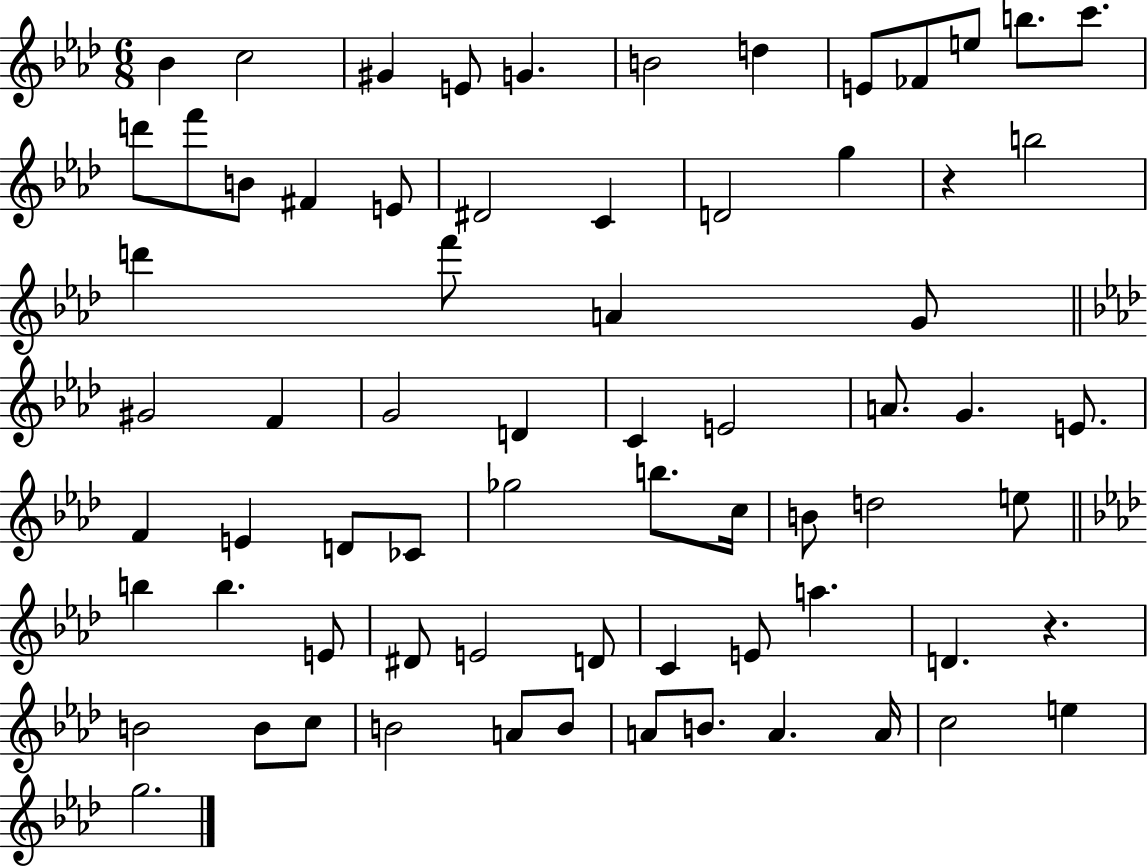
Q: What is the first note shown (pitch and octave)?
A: Bb4